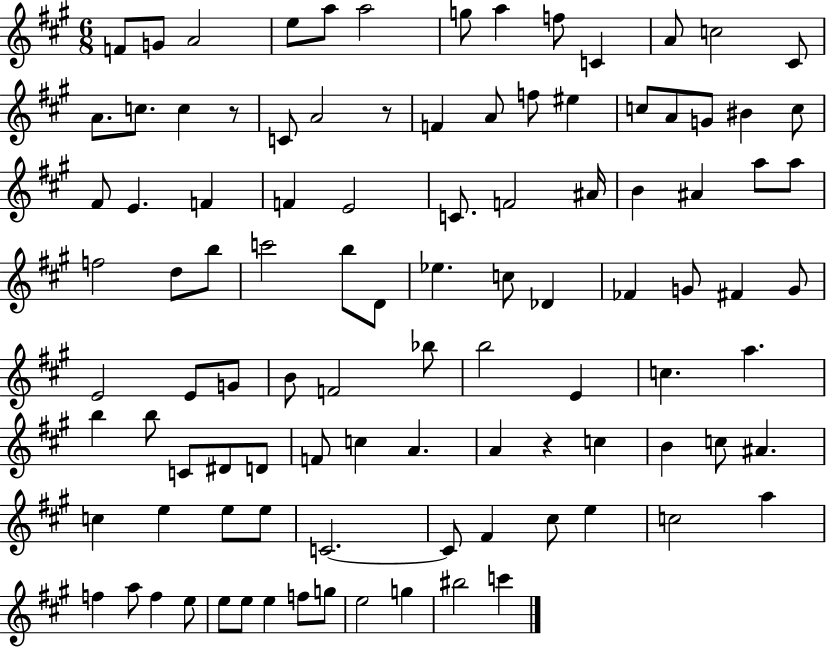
X:1
T:
M:6/8
L:1/8
K:A
=F =G A4 | e a a4 | =g a2 =f =C2 | A =c4 ^C |
A3/2 =c3/2 =c2 z | =C A4 z | =F2 A =f ^e2 | =c A =G ^B2 =c |
F E3 =F2 | =F2 E4 | =C3/2 =F4 ^A/2 | B2 ^A2 =a =a |
=f4 d b | =c'4 b D | _e3 =c _D2 | _F2 =G ^F2 =G |
E4 E =G | B =F4 _b | b4 E2 | =c3 a3 |
b2 b =C ^D =D | =F =c2 A3 | A2 z2 =c2 | B2 =c ^A3 |
=c2 e2 e e | =C6- | =C F2 ^c e2 | =c4 a2 |
=f2 a =f2 e | e e e2 =f =g | e4 =g2 | ^b4 =c'2 |]